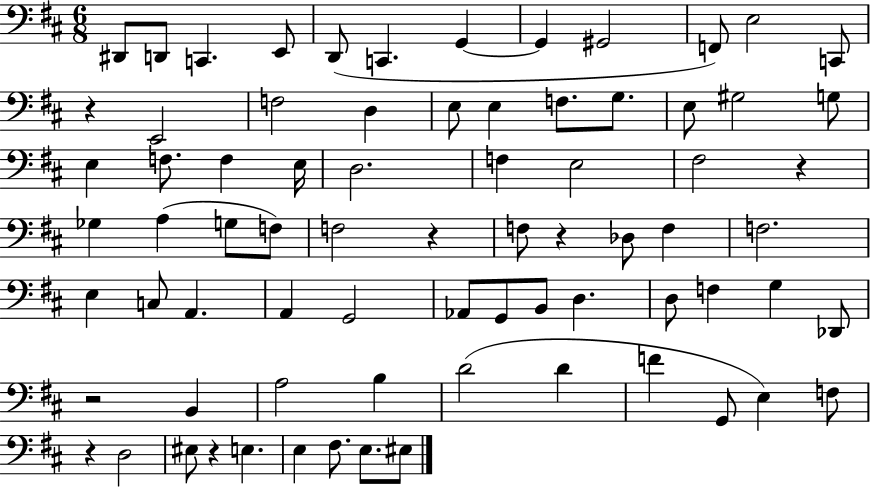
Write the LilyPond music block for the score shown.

{
  \clef bass
  \numericTimeSignature
  \time 6/8
  \key d \major
  dis,8 d,8 c,4. e,8 | d,8( c,4. g,4~ | g,4 gis,2 | f,8) e2 c,8 | \break r4 e,2 | f2 d4 | e8 e4 f8. g8. | e8 gis2 g8 | \break e4 f8. f4 e16 | d2. | f4 e2 | fis2 r4 | \break ges4 a4( g8 f8) | f2 r4 | f8 r4 des8 f4 | f2. | \break e4 c8 a,4. | a,4 g,2 | aes,8 g,8 b,8 d4. | d8 f4 g4 des,8 | \break r2 b,4 | a2 b4 | d'2( d'4 | f'4 g,8 e4) f8 | \break r4 d2 | eis8 r4 e4. | e4 fis8. e8. eis8 | \bar "|."
}